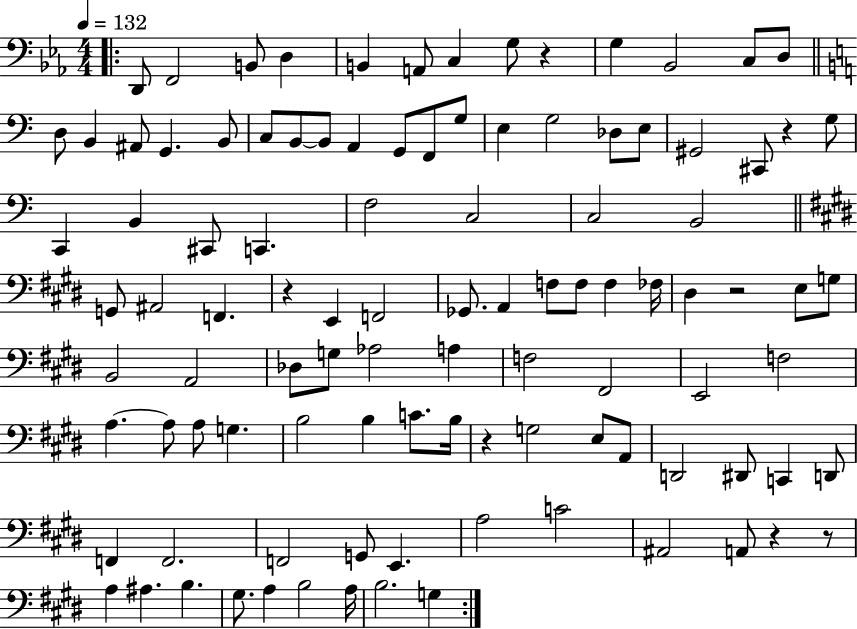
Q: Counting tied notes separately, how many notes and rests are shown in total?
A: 103